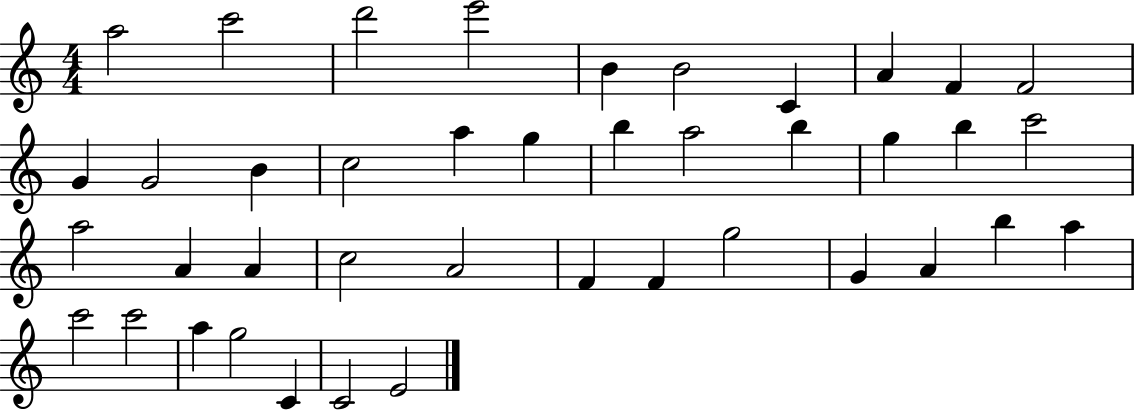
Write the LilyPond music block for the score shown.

{
  \clef treble
  \numericTimeSignature
  \time 4/4
  \key c \major
  a''2 c'''2 | d'''2 e'''2 | b'4 b'2 c'4 | a'4 f'4 f'2 | \break g'4 g'2 b'4 | c''2 a''4 g''4 | b''4 a''2 b''4 | g''4 b''4 c'''2 | \break a''2 a'4 a'4 | c''2 a'2 | f'4 f'4 g''2 | g'4 a'4 b''4 a''4 | \break c'''2 c'''2 | a''4 g''2 c'4 | c'2 e'2 | \bar "|."
}